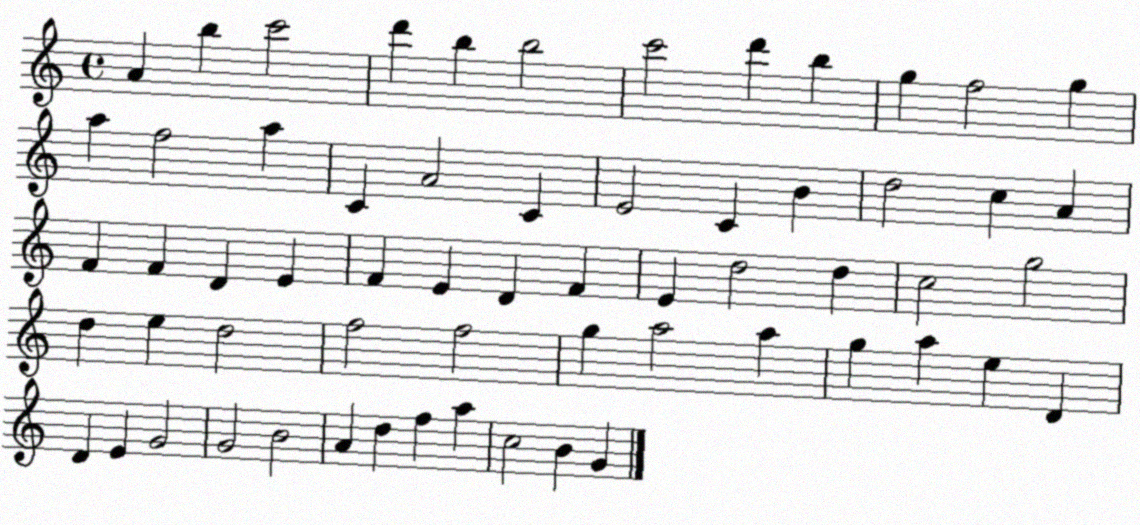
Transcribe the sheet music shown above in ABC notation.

X:1
T:
M:C
L:1/8
K:C
A2 b2 c'4 | d'2 b2 b4 | c'4 d'2 b2 | g2 f4 g2 |
a2 f4 a2 | C2 A4 C2 | E4 C2 B2 | d4 c2 A2 |
F2 F2 D2 E2 | F2 E2 D2 F2 | E2 d4 d2 | c4 g4 |
d2 e2 d4 | f4 f4 | g2 a4 a2 | g2 a2 e2 D2 |
D2 E2 G4 | G4 B4 | A2 d2 f2 a2 | c4 B2 G2 |]